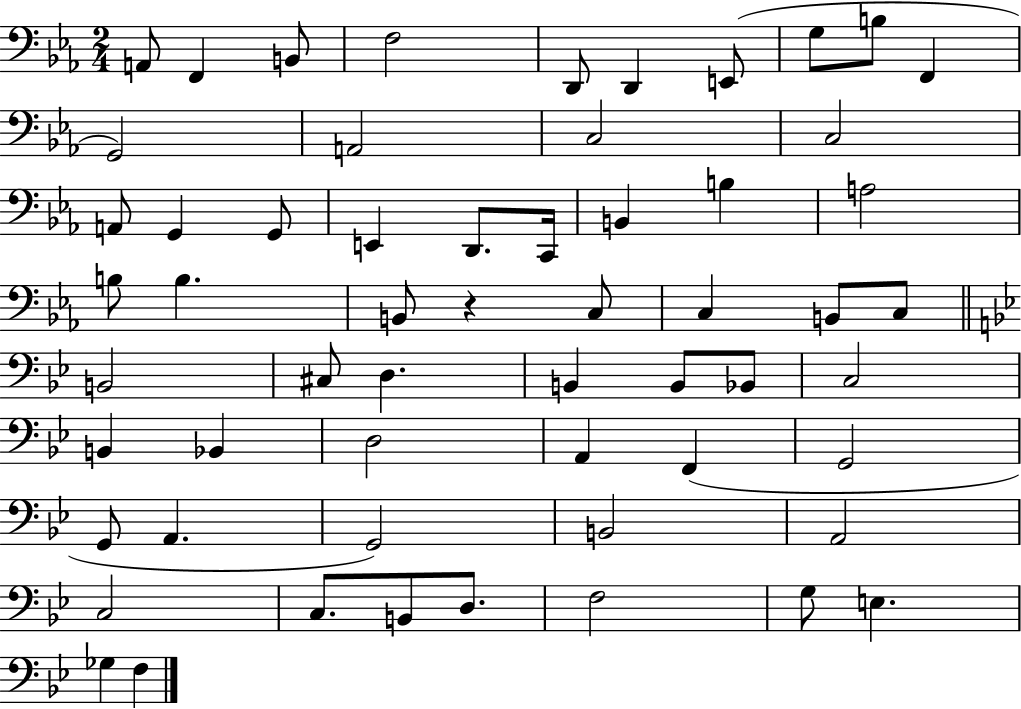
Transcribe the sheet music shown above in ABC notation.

X:1
T:
M:2/4
L:1/8
K:Eb clef=bass
=A,, F,,2 =B,, | F,4 | D,, D,,2 (=E,, | G, =B, F,,2 |
G,,4) | =A,,4 | C,4 | C,4 |
=A,, G,,2 G,, | =E,,2 D,,3/2 C,,/2 | =B,,2 =B,2 | =A,4 |
=B, =B,3 | =B,, z2 C, | C,2 =B,, C, ||
K:Bb clef=bass
=B,,4 | ^C, D,3 | =B,,2 =B,, _B,, | C,4 |
=B,,2 _B,,2 | D,4 | A,,2 (F,,2 | G,,4 |
G,, A,,3 | G,,4) | =B,,4 | A,,4 |
C,4 | C,3/2 =B,, D,3/2 | F,4 | G, =E,3 |
_G,2 F,2 |]